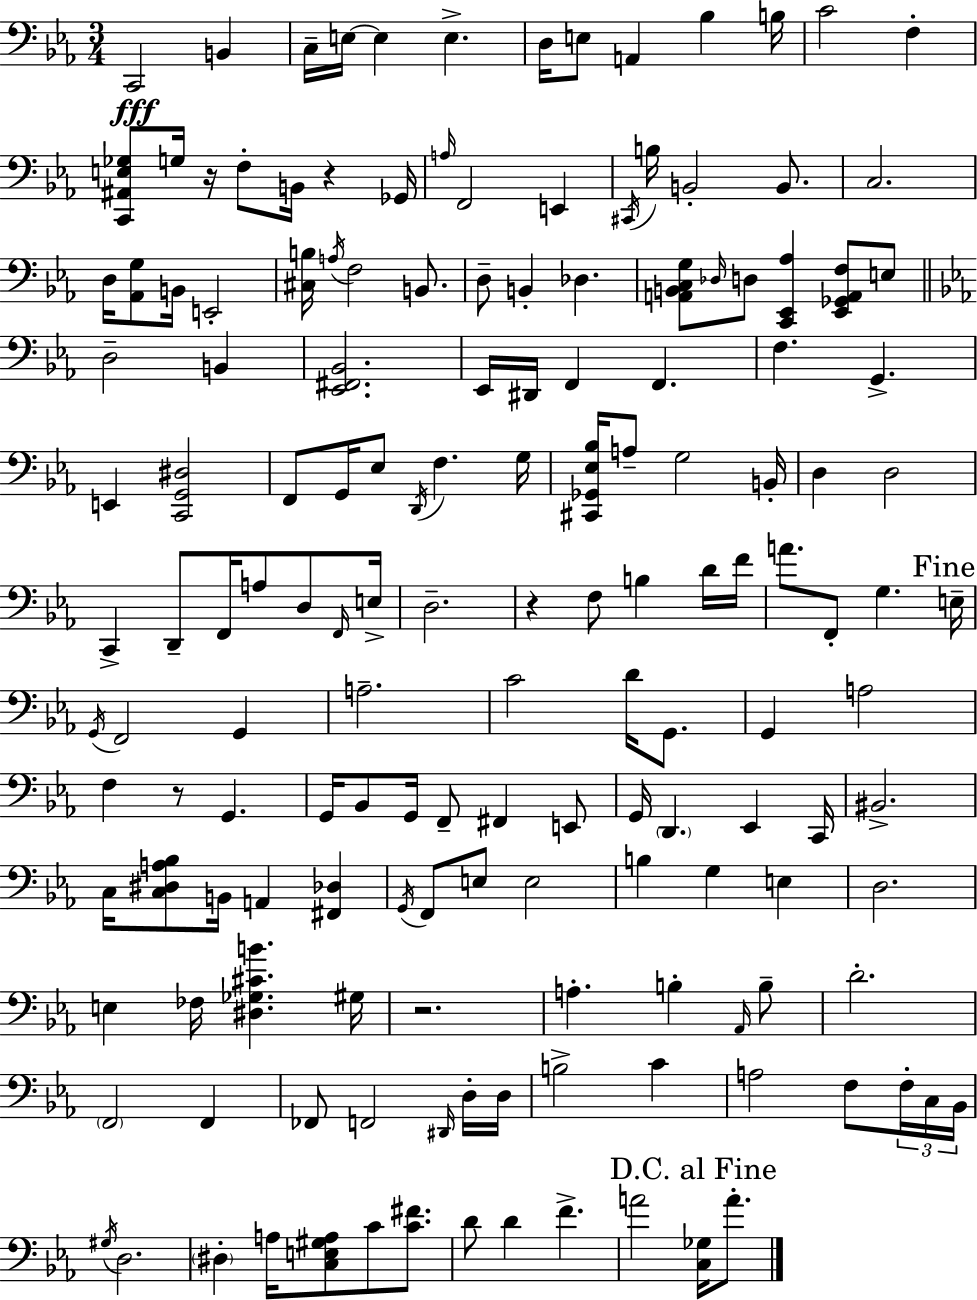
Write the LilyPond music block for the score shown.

{
  \clef bass
  \numericTimeSignature
  \time 3/4
  \key c \minor
  c,2\fff b,4 | c16-- e16~ e4 e4.-> | d16 e8 a,4 bes4 b16 | c'2 f4-. | \break <c, ais, e ges>8 g16 r16 f8-. b,16 r4 ges,16 | \grace { a16 } f,2 e,4 | \acciaccatura { cis,16 } b16 b,2-. b,8. | c2. | \break d16 <aes, g>8 b,16 e,2-. | <cis b>16 \acciaccatura { a16 } f2 b,8. | d8-- b,4-. des4. | <a, b, c g>8 \grace { des16 } d8 <c, ees, aes>4 <ees, ges, a, f>8 e8 | \break \bar "||" \break \key ees \major d2-- b,4 | <ees, fis, bes,>2. | ees,16 dis,16 f,4 f,4. | f4. g,4.-> | \break e,4 <c, g, dis>2 | f,8 g,16 ees8 \acciaccatura { d,16 } f4. g16 | <cis, ges, ees bes>16 a8-- g2 b,16-. | d4 d2 | \break c,4-> d,8-- f,16 a8 d8 \grace { f,16 } e16-> | d2.-- | r4 f8 b4 d'16 f'16 | a'8. f,8-. g4. e16-- | \break \once \override Score.RehearsalMark.break-visibility = #begin-of-line-invisible \once \override Score.RehearsalMark.self-alignment-X = #RIGHT \mark "Fine" \acciaccatura { g,16 } f,2 g,4 | a2.-- | c'2 d'16 g,8. | g,4 a2 | \break f4 r8 g,4. | g,16 bes,8 g,16 f,8-- fis,4 e,8 | g,16 \parenthesize d,4. ees,4 c,16 | bis,2.-> | \break c16 <c dis a bes>8 b,16 a,4 <fis, des>4 | \acciaccatura { g,16 } f,8 e8 e2 | b4 g4 e4 | d2. | \break e4 fes16 <dis ges cis' b'>4. gis16 | r2. | a4.-. b4-. \grace { aes,16 } b8-- | d'2.-. | \break \parenthesize f,2 f,4 | fes,8 f,2 \grace { dis,16 } d16-. d16 | b2-> c'4 | a2 f8 \tuplet 3/2 { f16-. c16 bes,16 } | \break \acciaccatura { gis16 } d2. | \parenthesize dis4-. a16 <c e gis a>8 c'8 <c' fis'>8. | d'8 d'4 f'4.-> | a'2 <c ges>16 a'8.-. | \break \once \override Score.RehearsalMark.break-visibility = #begin-of-line-invisible \once \override Score.RehearsalMark.self-alignment-X = #RIGHT \mark "D.C. al Fine" \bar "|."
}